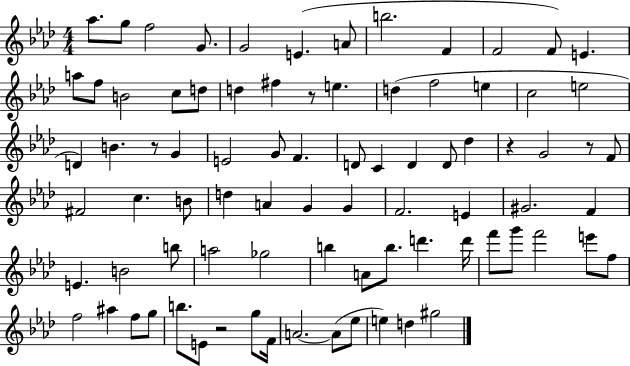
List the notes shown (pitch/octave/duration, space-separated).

Ab5/e. G5/e F5/h G4/e. G4/h E4/q. A4/e B5/h. F4/q F4/h F4/e E4/q. A5/e F5/e B4/h C5/e D5/e D5/q F#5/q R/e E5/q. D5/q F5/h E5/q C5/h E5/h D4/q B4/q. R/e G4/q E4/h G4/e F4/q. D4/e C4/q D4/q D4/e Db5/q R/q G4/h R/e F4/e F#4/h C5/q. B4/e D5/q A4/q G4/q G4/q F4/h. E4/q G#4/h. F4/q E4/q. B4/h B5/e A5/h Gb5/h B5/q A4/e B5/e. D6/q. D6/s F6/e G6/e F6/h E6/e F5/e F5/h A#5/q F5/e G5/e B5/e. E4/e R/h G5/e F4/s A4/h. A4/e Eb5/e E5/q D5/q G#5/h